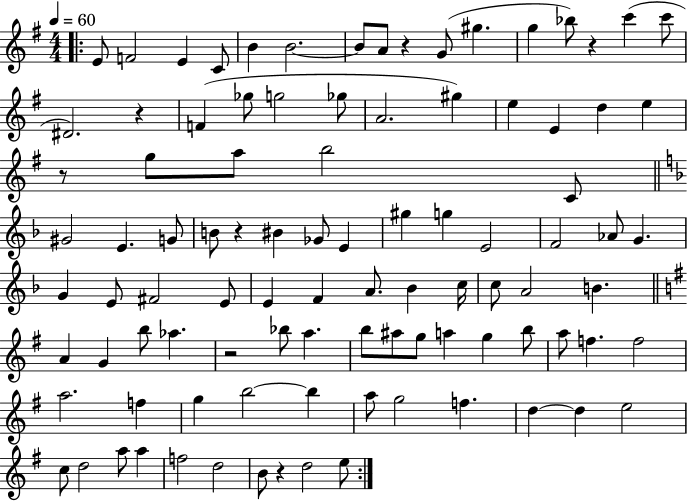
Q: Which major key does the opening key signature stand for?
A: G major